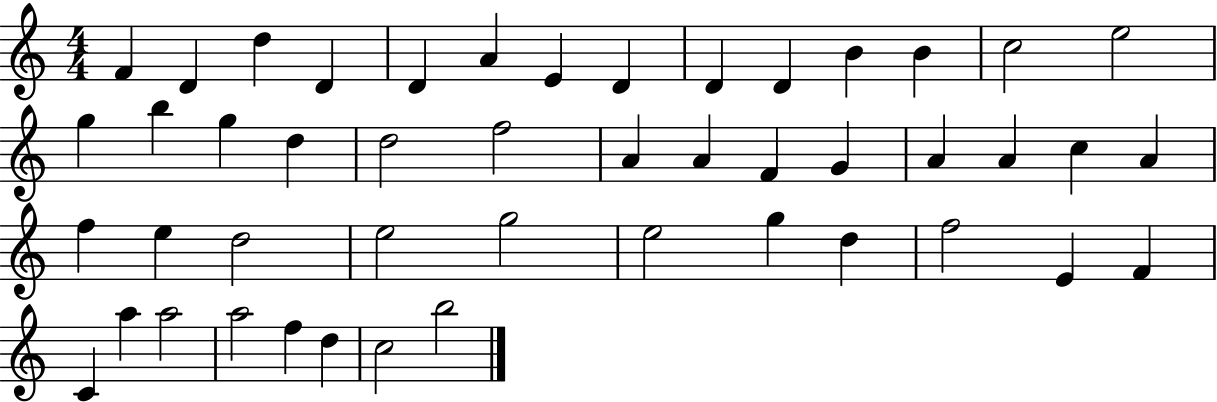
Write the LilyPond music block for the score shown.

{
  \clef treble
  \numericTimeSignature
  \time 4/4
  \key c \major
  f'4 d'4 d''4 d'4 | d'4 a'4 e'4 d'4 | d'4 d'4 b'4 b'4 | c''2 e''2 | \break g''4 b''4 g''4 d''4 | d''2 f''2 | a'4 a'4 f'4 g'4 | a'4 a'4 c''4 a'4 | \break f''4 e''4 d''2 | e''2 g''2 | e''2 g''4 d''4 | f''2 e'4 f'4 | \break c'4 a''4 a''2 | a''2 f''4 d''4 | c''2 b''2 | \bar "|."
}